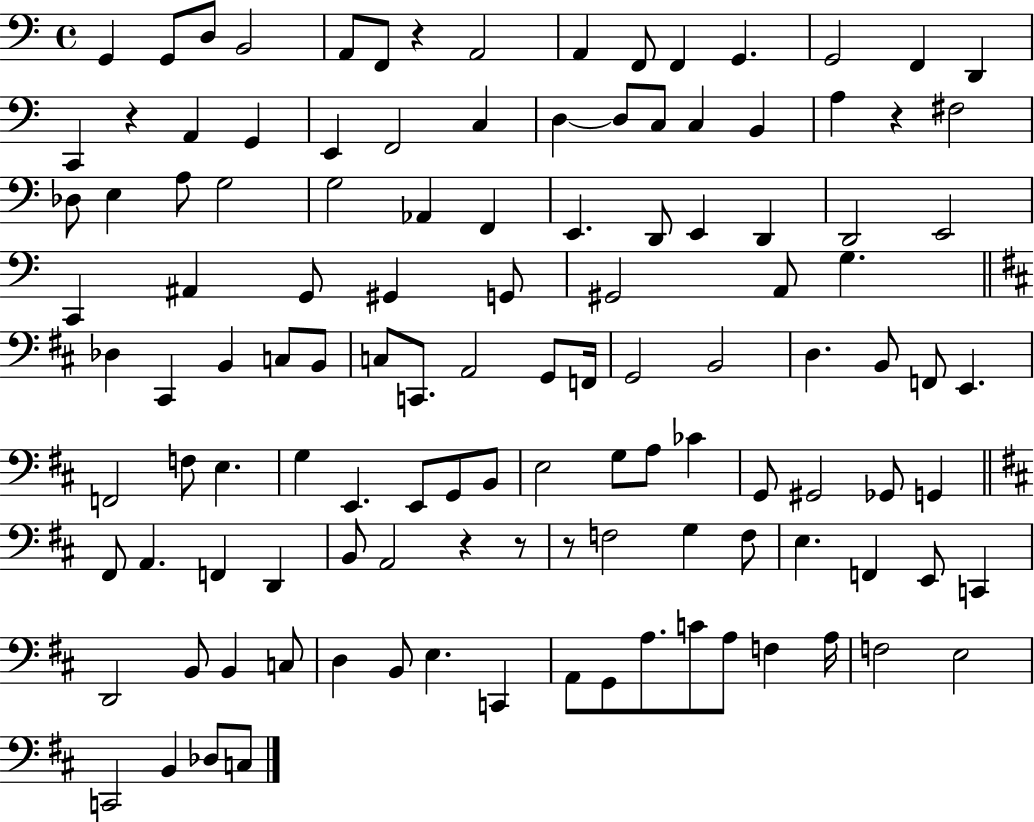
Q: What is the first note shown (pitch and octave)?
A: G2